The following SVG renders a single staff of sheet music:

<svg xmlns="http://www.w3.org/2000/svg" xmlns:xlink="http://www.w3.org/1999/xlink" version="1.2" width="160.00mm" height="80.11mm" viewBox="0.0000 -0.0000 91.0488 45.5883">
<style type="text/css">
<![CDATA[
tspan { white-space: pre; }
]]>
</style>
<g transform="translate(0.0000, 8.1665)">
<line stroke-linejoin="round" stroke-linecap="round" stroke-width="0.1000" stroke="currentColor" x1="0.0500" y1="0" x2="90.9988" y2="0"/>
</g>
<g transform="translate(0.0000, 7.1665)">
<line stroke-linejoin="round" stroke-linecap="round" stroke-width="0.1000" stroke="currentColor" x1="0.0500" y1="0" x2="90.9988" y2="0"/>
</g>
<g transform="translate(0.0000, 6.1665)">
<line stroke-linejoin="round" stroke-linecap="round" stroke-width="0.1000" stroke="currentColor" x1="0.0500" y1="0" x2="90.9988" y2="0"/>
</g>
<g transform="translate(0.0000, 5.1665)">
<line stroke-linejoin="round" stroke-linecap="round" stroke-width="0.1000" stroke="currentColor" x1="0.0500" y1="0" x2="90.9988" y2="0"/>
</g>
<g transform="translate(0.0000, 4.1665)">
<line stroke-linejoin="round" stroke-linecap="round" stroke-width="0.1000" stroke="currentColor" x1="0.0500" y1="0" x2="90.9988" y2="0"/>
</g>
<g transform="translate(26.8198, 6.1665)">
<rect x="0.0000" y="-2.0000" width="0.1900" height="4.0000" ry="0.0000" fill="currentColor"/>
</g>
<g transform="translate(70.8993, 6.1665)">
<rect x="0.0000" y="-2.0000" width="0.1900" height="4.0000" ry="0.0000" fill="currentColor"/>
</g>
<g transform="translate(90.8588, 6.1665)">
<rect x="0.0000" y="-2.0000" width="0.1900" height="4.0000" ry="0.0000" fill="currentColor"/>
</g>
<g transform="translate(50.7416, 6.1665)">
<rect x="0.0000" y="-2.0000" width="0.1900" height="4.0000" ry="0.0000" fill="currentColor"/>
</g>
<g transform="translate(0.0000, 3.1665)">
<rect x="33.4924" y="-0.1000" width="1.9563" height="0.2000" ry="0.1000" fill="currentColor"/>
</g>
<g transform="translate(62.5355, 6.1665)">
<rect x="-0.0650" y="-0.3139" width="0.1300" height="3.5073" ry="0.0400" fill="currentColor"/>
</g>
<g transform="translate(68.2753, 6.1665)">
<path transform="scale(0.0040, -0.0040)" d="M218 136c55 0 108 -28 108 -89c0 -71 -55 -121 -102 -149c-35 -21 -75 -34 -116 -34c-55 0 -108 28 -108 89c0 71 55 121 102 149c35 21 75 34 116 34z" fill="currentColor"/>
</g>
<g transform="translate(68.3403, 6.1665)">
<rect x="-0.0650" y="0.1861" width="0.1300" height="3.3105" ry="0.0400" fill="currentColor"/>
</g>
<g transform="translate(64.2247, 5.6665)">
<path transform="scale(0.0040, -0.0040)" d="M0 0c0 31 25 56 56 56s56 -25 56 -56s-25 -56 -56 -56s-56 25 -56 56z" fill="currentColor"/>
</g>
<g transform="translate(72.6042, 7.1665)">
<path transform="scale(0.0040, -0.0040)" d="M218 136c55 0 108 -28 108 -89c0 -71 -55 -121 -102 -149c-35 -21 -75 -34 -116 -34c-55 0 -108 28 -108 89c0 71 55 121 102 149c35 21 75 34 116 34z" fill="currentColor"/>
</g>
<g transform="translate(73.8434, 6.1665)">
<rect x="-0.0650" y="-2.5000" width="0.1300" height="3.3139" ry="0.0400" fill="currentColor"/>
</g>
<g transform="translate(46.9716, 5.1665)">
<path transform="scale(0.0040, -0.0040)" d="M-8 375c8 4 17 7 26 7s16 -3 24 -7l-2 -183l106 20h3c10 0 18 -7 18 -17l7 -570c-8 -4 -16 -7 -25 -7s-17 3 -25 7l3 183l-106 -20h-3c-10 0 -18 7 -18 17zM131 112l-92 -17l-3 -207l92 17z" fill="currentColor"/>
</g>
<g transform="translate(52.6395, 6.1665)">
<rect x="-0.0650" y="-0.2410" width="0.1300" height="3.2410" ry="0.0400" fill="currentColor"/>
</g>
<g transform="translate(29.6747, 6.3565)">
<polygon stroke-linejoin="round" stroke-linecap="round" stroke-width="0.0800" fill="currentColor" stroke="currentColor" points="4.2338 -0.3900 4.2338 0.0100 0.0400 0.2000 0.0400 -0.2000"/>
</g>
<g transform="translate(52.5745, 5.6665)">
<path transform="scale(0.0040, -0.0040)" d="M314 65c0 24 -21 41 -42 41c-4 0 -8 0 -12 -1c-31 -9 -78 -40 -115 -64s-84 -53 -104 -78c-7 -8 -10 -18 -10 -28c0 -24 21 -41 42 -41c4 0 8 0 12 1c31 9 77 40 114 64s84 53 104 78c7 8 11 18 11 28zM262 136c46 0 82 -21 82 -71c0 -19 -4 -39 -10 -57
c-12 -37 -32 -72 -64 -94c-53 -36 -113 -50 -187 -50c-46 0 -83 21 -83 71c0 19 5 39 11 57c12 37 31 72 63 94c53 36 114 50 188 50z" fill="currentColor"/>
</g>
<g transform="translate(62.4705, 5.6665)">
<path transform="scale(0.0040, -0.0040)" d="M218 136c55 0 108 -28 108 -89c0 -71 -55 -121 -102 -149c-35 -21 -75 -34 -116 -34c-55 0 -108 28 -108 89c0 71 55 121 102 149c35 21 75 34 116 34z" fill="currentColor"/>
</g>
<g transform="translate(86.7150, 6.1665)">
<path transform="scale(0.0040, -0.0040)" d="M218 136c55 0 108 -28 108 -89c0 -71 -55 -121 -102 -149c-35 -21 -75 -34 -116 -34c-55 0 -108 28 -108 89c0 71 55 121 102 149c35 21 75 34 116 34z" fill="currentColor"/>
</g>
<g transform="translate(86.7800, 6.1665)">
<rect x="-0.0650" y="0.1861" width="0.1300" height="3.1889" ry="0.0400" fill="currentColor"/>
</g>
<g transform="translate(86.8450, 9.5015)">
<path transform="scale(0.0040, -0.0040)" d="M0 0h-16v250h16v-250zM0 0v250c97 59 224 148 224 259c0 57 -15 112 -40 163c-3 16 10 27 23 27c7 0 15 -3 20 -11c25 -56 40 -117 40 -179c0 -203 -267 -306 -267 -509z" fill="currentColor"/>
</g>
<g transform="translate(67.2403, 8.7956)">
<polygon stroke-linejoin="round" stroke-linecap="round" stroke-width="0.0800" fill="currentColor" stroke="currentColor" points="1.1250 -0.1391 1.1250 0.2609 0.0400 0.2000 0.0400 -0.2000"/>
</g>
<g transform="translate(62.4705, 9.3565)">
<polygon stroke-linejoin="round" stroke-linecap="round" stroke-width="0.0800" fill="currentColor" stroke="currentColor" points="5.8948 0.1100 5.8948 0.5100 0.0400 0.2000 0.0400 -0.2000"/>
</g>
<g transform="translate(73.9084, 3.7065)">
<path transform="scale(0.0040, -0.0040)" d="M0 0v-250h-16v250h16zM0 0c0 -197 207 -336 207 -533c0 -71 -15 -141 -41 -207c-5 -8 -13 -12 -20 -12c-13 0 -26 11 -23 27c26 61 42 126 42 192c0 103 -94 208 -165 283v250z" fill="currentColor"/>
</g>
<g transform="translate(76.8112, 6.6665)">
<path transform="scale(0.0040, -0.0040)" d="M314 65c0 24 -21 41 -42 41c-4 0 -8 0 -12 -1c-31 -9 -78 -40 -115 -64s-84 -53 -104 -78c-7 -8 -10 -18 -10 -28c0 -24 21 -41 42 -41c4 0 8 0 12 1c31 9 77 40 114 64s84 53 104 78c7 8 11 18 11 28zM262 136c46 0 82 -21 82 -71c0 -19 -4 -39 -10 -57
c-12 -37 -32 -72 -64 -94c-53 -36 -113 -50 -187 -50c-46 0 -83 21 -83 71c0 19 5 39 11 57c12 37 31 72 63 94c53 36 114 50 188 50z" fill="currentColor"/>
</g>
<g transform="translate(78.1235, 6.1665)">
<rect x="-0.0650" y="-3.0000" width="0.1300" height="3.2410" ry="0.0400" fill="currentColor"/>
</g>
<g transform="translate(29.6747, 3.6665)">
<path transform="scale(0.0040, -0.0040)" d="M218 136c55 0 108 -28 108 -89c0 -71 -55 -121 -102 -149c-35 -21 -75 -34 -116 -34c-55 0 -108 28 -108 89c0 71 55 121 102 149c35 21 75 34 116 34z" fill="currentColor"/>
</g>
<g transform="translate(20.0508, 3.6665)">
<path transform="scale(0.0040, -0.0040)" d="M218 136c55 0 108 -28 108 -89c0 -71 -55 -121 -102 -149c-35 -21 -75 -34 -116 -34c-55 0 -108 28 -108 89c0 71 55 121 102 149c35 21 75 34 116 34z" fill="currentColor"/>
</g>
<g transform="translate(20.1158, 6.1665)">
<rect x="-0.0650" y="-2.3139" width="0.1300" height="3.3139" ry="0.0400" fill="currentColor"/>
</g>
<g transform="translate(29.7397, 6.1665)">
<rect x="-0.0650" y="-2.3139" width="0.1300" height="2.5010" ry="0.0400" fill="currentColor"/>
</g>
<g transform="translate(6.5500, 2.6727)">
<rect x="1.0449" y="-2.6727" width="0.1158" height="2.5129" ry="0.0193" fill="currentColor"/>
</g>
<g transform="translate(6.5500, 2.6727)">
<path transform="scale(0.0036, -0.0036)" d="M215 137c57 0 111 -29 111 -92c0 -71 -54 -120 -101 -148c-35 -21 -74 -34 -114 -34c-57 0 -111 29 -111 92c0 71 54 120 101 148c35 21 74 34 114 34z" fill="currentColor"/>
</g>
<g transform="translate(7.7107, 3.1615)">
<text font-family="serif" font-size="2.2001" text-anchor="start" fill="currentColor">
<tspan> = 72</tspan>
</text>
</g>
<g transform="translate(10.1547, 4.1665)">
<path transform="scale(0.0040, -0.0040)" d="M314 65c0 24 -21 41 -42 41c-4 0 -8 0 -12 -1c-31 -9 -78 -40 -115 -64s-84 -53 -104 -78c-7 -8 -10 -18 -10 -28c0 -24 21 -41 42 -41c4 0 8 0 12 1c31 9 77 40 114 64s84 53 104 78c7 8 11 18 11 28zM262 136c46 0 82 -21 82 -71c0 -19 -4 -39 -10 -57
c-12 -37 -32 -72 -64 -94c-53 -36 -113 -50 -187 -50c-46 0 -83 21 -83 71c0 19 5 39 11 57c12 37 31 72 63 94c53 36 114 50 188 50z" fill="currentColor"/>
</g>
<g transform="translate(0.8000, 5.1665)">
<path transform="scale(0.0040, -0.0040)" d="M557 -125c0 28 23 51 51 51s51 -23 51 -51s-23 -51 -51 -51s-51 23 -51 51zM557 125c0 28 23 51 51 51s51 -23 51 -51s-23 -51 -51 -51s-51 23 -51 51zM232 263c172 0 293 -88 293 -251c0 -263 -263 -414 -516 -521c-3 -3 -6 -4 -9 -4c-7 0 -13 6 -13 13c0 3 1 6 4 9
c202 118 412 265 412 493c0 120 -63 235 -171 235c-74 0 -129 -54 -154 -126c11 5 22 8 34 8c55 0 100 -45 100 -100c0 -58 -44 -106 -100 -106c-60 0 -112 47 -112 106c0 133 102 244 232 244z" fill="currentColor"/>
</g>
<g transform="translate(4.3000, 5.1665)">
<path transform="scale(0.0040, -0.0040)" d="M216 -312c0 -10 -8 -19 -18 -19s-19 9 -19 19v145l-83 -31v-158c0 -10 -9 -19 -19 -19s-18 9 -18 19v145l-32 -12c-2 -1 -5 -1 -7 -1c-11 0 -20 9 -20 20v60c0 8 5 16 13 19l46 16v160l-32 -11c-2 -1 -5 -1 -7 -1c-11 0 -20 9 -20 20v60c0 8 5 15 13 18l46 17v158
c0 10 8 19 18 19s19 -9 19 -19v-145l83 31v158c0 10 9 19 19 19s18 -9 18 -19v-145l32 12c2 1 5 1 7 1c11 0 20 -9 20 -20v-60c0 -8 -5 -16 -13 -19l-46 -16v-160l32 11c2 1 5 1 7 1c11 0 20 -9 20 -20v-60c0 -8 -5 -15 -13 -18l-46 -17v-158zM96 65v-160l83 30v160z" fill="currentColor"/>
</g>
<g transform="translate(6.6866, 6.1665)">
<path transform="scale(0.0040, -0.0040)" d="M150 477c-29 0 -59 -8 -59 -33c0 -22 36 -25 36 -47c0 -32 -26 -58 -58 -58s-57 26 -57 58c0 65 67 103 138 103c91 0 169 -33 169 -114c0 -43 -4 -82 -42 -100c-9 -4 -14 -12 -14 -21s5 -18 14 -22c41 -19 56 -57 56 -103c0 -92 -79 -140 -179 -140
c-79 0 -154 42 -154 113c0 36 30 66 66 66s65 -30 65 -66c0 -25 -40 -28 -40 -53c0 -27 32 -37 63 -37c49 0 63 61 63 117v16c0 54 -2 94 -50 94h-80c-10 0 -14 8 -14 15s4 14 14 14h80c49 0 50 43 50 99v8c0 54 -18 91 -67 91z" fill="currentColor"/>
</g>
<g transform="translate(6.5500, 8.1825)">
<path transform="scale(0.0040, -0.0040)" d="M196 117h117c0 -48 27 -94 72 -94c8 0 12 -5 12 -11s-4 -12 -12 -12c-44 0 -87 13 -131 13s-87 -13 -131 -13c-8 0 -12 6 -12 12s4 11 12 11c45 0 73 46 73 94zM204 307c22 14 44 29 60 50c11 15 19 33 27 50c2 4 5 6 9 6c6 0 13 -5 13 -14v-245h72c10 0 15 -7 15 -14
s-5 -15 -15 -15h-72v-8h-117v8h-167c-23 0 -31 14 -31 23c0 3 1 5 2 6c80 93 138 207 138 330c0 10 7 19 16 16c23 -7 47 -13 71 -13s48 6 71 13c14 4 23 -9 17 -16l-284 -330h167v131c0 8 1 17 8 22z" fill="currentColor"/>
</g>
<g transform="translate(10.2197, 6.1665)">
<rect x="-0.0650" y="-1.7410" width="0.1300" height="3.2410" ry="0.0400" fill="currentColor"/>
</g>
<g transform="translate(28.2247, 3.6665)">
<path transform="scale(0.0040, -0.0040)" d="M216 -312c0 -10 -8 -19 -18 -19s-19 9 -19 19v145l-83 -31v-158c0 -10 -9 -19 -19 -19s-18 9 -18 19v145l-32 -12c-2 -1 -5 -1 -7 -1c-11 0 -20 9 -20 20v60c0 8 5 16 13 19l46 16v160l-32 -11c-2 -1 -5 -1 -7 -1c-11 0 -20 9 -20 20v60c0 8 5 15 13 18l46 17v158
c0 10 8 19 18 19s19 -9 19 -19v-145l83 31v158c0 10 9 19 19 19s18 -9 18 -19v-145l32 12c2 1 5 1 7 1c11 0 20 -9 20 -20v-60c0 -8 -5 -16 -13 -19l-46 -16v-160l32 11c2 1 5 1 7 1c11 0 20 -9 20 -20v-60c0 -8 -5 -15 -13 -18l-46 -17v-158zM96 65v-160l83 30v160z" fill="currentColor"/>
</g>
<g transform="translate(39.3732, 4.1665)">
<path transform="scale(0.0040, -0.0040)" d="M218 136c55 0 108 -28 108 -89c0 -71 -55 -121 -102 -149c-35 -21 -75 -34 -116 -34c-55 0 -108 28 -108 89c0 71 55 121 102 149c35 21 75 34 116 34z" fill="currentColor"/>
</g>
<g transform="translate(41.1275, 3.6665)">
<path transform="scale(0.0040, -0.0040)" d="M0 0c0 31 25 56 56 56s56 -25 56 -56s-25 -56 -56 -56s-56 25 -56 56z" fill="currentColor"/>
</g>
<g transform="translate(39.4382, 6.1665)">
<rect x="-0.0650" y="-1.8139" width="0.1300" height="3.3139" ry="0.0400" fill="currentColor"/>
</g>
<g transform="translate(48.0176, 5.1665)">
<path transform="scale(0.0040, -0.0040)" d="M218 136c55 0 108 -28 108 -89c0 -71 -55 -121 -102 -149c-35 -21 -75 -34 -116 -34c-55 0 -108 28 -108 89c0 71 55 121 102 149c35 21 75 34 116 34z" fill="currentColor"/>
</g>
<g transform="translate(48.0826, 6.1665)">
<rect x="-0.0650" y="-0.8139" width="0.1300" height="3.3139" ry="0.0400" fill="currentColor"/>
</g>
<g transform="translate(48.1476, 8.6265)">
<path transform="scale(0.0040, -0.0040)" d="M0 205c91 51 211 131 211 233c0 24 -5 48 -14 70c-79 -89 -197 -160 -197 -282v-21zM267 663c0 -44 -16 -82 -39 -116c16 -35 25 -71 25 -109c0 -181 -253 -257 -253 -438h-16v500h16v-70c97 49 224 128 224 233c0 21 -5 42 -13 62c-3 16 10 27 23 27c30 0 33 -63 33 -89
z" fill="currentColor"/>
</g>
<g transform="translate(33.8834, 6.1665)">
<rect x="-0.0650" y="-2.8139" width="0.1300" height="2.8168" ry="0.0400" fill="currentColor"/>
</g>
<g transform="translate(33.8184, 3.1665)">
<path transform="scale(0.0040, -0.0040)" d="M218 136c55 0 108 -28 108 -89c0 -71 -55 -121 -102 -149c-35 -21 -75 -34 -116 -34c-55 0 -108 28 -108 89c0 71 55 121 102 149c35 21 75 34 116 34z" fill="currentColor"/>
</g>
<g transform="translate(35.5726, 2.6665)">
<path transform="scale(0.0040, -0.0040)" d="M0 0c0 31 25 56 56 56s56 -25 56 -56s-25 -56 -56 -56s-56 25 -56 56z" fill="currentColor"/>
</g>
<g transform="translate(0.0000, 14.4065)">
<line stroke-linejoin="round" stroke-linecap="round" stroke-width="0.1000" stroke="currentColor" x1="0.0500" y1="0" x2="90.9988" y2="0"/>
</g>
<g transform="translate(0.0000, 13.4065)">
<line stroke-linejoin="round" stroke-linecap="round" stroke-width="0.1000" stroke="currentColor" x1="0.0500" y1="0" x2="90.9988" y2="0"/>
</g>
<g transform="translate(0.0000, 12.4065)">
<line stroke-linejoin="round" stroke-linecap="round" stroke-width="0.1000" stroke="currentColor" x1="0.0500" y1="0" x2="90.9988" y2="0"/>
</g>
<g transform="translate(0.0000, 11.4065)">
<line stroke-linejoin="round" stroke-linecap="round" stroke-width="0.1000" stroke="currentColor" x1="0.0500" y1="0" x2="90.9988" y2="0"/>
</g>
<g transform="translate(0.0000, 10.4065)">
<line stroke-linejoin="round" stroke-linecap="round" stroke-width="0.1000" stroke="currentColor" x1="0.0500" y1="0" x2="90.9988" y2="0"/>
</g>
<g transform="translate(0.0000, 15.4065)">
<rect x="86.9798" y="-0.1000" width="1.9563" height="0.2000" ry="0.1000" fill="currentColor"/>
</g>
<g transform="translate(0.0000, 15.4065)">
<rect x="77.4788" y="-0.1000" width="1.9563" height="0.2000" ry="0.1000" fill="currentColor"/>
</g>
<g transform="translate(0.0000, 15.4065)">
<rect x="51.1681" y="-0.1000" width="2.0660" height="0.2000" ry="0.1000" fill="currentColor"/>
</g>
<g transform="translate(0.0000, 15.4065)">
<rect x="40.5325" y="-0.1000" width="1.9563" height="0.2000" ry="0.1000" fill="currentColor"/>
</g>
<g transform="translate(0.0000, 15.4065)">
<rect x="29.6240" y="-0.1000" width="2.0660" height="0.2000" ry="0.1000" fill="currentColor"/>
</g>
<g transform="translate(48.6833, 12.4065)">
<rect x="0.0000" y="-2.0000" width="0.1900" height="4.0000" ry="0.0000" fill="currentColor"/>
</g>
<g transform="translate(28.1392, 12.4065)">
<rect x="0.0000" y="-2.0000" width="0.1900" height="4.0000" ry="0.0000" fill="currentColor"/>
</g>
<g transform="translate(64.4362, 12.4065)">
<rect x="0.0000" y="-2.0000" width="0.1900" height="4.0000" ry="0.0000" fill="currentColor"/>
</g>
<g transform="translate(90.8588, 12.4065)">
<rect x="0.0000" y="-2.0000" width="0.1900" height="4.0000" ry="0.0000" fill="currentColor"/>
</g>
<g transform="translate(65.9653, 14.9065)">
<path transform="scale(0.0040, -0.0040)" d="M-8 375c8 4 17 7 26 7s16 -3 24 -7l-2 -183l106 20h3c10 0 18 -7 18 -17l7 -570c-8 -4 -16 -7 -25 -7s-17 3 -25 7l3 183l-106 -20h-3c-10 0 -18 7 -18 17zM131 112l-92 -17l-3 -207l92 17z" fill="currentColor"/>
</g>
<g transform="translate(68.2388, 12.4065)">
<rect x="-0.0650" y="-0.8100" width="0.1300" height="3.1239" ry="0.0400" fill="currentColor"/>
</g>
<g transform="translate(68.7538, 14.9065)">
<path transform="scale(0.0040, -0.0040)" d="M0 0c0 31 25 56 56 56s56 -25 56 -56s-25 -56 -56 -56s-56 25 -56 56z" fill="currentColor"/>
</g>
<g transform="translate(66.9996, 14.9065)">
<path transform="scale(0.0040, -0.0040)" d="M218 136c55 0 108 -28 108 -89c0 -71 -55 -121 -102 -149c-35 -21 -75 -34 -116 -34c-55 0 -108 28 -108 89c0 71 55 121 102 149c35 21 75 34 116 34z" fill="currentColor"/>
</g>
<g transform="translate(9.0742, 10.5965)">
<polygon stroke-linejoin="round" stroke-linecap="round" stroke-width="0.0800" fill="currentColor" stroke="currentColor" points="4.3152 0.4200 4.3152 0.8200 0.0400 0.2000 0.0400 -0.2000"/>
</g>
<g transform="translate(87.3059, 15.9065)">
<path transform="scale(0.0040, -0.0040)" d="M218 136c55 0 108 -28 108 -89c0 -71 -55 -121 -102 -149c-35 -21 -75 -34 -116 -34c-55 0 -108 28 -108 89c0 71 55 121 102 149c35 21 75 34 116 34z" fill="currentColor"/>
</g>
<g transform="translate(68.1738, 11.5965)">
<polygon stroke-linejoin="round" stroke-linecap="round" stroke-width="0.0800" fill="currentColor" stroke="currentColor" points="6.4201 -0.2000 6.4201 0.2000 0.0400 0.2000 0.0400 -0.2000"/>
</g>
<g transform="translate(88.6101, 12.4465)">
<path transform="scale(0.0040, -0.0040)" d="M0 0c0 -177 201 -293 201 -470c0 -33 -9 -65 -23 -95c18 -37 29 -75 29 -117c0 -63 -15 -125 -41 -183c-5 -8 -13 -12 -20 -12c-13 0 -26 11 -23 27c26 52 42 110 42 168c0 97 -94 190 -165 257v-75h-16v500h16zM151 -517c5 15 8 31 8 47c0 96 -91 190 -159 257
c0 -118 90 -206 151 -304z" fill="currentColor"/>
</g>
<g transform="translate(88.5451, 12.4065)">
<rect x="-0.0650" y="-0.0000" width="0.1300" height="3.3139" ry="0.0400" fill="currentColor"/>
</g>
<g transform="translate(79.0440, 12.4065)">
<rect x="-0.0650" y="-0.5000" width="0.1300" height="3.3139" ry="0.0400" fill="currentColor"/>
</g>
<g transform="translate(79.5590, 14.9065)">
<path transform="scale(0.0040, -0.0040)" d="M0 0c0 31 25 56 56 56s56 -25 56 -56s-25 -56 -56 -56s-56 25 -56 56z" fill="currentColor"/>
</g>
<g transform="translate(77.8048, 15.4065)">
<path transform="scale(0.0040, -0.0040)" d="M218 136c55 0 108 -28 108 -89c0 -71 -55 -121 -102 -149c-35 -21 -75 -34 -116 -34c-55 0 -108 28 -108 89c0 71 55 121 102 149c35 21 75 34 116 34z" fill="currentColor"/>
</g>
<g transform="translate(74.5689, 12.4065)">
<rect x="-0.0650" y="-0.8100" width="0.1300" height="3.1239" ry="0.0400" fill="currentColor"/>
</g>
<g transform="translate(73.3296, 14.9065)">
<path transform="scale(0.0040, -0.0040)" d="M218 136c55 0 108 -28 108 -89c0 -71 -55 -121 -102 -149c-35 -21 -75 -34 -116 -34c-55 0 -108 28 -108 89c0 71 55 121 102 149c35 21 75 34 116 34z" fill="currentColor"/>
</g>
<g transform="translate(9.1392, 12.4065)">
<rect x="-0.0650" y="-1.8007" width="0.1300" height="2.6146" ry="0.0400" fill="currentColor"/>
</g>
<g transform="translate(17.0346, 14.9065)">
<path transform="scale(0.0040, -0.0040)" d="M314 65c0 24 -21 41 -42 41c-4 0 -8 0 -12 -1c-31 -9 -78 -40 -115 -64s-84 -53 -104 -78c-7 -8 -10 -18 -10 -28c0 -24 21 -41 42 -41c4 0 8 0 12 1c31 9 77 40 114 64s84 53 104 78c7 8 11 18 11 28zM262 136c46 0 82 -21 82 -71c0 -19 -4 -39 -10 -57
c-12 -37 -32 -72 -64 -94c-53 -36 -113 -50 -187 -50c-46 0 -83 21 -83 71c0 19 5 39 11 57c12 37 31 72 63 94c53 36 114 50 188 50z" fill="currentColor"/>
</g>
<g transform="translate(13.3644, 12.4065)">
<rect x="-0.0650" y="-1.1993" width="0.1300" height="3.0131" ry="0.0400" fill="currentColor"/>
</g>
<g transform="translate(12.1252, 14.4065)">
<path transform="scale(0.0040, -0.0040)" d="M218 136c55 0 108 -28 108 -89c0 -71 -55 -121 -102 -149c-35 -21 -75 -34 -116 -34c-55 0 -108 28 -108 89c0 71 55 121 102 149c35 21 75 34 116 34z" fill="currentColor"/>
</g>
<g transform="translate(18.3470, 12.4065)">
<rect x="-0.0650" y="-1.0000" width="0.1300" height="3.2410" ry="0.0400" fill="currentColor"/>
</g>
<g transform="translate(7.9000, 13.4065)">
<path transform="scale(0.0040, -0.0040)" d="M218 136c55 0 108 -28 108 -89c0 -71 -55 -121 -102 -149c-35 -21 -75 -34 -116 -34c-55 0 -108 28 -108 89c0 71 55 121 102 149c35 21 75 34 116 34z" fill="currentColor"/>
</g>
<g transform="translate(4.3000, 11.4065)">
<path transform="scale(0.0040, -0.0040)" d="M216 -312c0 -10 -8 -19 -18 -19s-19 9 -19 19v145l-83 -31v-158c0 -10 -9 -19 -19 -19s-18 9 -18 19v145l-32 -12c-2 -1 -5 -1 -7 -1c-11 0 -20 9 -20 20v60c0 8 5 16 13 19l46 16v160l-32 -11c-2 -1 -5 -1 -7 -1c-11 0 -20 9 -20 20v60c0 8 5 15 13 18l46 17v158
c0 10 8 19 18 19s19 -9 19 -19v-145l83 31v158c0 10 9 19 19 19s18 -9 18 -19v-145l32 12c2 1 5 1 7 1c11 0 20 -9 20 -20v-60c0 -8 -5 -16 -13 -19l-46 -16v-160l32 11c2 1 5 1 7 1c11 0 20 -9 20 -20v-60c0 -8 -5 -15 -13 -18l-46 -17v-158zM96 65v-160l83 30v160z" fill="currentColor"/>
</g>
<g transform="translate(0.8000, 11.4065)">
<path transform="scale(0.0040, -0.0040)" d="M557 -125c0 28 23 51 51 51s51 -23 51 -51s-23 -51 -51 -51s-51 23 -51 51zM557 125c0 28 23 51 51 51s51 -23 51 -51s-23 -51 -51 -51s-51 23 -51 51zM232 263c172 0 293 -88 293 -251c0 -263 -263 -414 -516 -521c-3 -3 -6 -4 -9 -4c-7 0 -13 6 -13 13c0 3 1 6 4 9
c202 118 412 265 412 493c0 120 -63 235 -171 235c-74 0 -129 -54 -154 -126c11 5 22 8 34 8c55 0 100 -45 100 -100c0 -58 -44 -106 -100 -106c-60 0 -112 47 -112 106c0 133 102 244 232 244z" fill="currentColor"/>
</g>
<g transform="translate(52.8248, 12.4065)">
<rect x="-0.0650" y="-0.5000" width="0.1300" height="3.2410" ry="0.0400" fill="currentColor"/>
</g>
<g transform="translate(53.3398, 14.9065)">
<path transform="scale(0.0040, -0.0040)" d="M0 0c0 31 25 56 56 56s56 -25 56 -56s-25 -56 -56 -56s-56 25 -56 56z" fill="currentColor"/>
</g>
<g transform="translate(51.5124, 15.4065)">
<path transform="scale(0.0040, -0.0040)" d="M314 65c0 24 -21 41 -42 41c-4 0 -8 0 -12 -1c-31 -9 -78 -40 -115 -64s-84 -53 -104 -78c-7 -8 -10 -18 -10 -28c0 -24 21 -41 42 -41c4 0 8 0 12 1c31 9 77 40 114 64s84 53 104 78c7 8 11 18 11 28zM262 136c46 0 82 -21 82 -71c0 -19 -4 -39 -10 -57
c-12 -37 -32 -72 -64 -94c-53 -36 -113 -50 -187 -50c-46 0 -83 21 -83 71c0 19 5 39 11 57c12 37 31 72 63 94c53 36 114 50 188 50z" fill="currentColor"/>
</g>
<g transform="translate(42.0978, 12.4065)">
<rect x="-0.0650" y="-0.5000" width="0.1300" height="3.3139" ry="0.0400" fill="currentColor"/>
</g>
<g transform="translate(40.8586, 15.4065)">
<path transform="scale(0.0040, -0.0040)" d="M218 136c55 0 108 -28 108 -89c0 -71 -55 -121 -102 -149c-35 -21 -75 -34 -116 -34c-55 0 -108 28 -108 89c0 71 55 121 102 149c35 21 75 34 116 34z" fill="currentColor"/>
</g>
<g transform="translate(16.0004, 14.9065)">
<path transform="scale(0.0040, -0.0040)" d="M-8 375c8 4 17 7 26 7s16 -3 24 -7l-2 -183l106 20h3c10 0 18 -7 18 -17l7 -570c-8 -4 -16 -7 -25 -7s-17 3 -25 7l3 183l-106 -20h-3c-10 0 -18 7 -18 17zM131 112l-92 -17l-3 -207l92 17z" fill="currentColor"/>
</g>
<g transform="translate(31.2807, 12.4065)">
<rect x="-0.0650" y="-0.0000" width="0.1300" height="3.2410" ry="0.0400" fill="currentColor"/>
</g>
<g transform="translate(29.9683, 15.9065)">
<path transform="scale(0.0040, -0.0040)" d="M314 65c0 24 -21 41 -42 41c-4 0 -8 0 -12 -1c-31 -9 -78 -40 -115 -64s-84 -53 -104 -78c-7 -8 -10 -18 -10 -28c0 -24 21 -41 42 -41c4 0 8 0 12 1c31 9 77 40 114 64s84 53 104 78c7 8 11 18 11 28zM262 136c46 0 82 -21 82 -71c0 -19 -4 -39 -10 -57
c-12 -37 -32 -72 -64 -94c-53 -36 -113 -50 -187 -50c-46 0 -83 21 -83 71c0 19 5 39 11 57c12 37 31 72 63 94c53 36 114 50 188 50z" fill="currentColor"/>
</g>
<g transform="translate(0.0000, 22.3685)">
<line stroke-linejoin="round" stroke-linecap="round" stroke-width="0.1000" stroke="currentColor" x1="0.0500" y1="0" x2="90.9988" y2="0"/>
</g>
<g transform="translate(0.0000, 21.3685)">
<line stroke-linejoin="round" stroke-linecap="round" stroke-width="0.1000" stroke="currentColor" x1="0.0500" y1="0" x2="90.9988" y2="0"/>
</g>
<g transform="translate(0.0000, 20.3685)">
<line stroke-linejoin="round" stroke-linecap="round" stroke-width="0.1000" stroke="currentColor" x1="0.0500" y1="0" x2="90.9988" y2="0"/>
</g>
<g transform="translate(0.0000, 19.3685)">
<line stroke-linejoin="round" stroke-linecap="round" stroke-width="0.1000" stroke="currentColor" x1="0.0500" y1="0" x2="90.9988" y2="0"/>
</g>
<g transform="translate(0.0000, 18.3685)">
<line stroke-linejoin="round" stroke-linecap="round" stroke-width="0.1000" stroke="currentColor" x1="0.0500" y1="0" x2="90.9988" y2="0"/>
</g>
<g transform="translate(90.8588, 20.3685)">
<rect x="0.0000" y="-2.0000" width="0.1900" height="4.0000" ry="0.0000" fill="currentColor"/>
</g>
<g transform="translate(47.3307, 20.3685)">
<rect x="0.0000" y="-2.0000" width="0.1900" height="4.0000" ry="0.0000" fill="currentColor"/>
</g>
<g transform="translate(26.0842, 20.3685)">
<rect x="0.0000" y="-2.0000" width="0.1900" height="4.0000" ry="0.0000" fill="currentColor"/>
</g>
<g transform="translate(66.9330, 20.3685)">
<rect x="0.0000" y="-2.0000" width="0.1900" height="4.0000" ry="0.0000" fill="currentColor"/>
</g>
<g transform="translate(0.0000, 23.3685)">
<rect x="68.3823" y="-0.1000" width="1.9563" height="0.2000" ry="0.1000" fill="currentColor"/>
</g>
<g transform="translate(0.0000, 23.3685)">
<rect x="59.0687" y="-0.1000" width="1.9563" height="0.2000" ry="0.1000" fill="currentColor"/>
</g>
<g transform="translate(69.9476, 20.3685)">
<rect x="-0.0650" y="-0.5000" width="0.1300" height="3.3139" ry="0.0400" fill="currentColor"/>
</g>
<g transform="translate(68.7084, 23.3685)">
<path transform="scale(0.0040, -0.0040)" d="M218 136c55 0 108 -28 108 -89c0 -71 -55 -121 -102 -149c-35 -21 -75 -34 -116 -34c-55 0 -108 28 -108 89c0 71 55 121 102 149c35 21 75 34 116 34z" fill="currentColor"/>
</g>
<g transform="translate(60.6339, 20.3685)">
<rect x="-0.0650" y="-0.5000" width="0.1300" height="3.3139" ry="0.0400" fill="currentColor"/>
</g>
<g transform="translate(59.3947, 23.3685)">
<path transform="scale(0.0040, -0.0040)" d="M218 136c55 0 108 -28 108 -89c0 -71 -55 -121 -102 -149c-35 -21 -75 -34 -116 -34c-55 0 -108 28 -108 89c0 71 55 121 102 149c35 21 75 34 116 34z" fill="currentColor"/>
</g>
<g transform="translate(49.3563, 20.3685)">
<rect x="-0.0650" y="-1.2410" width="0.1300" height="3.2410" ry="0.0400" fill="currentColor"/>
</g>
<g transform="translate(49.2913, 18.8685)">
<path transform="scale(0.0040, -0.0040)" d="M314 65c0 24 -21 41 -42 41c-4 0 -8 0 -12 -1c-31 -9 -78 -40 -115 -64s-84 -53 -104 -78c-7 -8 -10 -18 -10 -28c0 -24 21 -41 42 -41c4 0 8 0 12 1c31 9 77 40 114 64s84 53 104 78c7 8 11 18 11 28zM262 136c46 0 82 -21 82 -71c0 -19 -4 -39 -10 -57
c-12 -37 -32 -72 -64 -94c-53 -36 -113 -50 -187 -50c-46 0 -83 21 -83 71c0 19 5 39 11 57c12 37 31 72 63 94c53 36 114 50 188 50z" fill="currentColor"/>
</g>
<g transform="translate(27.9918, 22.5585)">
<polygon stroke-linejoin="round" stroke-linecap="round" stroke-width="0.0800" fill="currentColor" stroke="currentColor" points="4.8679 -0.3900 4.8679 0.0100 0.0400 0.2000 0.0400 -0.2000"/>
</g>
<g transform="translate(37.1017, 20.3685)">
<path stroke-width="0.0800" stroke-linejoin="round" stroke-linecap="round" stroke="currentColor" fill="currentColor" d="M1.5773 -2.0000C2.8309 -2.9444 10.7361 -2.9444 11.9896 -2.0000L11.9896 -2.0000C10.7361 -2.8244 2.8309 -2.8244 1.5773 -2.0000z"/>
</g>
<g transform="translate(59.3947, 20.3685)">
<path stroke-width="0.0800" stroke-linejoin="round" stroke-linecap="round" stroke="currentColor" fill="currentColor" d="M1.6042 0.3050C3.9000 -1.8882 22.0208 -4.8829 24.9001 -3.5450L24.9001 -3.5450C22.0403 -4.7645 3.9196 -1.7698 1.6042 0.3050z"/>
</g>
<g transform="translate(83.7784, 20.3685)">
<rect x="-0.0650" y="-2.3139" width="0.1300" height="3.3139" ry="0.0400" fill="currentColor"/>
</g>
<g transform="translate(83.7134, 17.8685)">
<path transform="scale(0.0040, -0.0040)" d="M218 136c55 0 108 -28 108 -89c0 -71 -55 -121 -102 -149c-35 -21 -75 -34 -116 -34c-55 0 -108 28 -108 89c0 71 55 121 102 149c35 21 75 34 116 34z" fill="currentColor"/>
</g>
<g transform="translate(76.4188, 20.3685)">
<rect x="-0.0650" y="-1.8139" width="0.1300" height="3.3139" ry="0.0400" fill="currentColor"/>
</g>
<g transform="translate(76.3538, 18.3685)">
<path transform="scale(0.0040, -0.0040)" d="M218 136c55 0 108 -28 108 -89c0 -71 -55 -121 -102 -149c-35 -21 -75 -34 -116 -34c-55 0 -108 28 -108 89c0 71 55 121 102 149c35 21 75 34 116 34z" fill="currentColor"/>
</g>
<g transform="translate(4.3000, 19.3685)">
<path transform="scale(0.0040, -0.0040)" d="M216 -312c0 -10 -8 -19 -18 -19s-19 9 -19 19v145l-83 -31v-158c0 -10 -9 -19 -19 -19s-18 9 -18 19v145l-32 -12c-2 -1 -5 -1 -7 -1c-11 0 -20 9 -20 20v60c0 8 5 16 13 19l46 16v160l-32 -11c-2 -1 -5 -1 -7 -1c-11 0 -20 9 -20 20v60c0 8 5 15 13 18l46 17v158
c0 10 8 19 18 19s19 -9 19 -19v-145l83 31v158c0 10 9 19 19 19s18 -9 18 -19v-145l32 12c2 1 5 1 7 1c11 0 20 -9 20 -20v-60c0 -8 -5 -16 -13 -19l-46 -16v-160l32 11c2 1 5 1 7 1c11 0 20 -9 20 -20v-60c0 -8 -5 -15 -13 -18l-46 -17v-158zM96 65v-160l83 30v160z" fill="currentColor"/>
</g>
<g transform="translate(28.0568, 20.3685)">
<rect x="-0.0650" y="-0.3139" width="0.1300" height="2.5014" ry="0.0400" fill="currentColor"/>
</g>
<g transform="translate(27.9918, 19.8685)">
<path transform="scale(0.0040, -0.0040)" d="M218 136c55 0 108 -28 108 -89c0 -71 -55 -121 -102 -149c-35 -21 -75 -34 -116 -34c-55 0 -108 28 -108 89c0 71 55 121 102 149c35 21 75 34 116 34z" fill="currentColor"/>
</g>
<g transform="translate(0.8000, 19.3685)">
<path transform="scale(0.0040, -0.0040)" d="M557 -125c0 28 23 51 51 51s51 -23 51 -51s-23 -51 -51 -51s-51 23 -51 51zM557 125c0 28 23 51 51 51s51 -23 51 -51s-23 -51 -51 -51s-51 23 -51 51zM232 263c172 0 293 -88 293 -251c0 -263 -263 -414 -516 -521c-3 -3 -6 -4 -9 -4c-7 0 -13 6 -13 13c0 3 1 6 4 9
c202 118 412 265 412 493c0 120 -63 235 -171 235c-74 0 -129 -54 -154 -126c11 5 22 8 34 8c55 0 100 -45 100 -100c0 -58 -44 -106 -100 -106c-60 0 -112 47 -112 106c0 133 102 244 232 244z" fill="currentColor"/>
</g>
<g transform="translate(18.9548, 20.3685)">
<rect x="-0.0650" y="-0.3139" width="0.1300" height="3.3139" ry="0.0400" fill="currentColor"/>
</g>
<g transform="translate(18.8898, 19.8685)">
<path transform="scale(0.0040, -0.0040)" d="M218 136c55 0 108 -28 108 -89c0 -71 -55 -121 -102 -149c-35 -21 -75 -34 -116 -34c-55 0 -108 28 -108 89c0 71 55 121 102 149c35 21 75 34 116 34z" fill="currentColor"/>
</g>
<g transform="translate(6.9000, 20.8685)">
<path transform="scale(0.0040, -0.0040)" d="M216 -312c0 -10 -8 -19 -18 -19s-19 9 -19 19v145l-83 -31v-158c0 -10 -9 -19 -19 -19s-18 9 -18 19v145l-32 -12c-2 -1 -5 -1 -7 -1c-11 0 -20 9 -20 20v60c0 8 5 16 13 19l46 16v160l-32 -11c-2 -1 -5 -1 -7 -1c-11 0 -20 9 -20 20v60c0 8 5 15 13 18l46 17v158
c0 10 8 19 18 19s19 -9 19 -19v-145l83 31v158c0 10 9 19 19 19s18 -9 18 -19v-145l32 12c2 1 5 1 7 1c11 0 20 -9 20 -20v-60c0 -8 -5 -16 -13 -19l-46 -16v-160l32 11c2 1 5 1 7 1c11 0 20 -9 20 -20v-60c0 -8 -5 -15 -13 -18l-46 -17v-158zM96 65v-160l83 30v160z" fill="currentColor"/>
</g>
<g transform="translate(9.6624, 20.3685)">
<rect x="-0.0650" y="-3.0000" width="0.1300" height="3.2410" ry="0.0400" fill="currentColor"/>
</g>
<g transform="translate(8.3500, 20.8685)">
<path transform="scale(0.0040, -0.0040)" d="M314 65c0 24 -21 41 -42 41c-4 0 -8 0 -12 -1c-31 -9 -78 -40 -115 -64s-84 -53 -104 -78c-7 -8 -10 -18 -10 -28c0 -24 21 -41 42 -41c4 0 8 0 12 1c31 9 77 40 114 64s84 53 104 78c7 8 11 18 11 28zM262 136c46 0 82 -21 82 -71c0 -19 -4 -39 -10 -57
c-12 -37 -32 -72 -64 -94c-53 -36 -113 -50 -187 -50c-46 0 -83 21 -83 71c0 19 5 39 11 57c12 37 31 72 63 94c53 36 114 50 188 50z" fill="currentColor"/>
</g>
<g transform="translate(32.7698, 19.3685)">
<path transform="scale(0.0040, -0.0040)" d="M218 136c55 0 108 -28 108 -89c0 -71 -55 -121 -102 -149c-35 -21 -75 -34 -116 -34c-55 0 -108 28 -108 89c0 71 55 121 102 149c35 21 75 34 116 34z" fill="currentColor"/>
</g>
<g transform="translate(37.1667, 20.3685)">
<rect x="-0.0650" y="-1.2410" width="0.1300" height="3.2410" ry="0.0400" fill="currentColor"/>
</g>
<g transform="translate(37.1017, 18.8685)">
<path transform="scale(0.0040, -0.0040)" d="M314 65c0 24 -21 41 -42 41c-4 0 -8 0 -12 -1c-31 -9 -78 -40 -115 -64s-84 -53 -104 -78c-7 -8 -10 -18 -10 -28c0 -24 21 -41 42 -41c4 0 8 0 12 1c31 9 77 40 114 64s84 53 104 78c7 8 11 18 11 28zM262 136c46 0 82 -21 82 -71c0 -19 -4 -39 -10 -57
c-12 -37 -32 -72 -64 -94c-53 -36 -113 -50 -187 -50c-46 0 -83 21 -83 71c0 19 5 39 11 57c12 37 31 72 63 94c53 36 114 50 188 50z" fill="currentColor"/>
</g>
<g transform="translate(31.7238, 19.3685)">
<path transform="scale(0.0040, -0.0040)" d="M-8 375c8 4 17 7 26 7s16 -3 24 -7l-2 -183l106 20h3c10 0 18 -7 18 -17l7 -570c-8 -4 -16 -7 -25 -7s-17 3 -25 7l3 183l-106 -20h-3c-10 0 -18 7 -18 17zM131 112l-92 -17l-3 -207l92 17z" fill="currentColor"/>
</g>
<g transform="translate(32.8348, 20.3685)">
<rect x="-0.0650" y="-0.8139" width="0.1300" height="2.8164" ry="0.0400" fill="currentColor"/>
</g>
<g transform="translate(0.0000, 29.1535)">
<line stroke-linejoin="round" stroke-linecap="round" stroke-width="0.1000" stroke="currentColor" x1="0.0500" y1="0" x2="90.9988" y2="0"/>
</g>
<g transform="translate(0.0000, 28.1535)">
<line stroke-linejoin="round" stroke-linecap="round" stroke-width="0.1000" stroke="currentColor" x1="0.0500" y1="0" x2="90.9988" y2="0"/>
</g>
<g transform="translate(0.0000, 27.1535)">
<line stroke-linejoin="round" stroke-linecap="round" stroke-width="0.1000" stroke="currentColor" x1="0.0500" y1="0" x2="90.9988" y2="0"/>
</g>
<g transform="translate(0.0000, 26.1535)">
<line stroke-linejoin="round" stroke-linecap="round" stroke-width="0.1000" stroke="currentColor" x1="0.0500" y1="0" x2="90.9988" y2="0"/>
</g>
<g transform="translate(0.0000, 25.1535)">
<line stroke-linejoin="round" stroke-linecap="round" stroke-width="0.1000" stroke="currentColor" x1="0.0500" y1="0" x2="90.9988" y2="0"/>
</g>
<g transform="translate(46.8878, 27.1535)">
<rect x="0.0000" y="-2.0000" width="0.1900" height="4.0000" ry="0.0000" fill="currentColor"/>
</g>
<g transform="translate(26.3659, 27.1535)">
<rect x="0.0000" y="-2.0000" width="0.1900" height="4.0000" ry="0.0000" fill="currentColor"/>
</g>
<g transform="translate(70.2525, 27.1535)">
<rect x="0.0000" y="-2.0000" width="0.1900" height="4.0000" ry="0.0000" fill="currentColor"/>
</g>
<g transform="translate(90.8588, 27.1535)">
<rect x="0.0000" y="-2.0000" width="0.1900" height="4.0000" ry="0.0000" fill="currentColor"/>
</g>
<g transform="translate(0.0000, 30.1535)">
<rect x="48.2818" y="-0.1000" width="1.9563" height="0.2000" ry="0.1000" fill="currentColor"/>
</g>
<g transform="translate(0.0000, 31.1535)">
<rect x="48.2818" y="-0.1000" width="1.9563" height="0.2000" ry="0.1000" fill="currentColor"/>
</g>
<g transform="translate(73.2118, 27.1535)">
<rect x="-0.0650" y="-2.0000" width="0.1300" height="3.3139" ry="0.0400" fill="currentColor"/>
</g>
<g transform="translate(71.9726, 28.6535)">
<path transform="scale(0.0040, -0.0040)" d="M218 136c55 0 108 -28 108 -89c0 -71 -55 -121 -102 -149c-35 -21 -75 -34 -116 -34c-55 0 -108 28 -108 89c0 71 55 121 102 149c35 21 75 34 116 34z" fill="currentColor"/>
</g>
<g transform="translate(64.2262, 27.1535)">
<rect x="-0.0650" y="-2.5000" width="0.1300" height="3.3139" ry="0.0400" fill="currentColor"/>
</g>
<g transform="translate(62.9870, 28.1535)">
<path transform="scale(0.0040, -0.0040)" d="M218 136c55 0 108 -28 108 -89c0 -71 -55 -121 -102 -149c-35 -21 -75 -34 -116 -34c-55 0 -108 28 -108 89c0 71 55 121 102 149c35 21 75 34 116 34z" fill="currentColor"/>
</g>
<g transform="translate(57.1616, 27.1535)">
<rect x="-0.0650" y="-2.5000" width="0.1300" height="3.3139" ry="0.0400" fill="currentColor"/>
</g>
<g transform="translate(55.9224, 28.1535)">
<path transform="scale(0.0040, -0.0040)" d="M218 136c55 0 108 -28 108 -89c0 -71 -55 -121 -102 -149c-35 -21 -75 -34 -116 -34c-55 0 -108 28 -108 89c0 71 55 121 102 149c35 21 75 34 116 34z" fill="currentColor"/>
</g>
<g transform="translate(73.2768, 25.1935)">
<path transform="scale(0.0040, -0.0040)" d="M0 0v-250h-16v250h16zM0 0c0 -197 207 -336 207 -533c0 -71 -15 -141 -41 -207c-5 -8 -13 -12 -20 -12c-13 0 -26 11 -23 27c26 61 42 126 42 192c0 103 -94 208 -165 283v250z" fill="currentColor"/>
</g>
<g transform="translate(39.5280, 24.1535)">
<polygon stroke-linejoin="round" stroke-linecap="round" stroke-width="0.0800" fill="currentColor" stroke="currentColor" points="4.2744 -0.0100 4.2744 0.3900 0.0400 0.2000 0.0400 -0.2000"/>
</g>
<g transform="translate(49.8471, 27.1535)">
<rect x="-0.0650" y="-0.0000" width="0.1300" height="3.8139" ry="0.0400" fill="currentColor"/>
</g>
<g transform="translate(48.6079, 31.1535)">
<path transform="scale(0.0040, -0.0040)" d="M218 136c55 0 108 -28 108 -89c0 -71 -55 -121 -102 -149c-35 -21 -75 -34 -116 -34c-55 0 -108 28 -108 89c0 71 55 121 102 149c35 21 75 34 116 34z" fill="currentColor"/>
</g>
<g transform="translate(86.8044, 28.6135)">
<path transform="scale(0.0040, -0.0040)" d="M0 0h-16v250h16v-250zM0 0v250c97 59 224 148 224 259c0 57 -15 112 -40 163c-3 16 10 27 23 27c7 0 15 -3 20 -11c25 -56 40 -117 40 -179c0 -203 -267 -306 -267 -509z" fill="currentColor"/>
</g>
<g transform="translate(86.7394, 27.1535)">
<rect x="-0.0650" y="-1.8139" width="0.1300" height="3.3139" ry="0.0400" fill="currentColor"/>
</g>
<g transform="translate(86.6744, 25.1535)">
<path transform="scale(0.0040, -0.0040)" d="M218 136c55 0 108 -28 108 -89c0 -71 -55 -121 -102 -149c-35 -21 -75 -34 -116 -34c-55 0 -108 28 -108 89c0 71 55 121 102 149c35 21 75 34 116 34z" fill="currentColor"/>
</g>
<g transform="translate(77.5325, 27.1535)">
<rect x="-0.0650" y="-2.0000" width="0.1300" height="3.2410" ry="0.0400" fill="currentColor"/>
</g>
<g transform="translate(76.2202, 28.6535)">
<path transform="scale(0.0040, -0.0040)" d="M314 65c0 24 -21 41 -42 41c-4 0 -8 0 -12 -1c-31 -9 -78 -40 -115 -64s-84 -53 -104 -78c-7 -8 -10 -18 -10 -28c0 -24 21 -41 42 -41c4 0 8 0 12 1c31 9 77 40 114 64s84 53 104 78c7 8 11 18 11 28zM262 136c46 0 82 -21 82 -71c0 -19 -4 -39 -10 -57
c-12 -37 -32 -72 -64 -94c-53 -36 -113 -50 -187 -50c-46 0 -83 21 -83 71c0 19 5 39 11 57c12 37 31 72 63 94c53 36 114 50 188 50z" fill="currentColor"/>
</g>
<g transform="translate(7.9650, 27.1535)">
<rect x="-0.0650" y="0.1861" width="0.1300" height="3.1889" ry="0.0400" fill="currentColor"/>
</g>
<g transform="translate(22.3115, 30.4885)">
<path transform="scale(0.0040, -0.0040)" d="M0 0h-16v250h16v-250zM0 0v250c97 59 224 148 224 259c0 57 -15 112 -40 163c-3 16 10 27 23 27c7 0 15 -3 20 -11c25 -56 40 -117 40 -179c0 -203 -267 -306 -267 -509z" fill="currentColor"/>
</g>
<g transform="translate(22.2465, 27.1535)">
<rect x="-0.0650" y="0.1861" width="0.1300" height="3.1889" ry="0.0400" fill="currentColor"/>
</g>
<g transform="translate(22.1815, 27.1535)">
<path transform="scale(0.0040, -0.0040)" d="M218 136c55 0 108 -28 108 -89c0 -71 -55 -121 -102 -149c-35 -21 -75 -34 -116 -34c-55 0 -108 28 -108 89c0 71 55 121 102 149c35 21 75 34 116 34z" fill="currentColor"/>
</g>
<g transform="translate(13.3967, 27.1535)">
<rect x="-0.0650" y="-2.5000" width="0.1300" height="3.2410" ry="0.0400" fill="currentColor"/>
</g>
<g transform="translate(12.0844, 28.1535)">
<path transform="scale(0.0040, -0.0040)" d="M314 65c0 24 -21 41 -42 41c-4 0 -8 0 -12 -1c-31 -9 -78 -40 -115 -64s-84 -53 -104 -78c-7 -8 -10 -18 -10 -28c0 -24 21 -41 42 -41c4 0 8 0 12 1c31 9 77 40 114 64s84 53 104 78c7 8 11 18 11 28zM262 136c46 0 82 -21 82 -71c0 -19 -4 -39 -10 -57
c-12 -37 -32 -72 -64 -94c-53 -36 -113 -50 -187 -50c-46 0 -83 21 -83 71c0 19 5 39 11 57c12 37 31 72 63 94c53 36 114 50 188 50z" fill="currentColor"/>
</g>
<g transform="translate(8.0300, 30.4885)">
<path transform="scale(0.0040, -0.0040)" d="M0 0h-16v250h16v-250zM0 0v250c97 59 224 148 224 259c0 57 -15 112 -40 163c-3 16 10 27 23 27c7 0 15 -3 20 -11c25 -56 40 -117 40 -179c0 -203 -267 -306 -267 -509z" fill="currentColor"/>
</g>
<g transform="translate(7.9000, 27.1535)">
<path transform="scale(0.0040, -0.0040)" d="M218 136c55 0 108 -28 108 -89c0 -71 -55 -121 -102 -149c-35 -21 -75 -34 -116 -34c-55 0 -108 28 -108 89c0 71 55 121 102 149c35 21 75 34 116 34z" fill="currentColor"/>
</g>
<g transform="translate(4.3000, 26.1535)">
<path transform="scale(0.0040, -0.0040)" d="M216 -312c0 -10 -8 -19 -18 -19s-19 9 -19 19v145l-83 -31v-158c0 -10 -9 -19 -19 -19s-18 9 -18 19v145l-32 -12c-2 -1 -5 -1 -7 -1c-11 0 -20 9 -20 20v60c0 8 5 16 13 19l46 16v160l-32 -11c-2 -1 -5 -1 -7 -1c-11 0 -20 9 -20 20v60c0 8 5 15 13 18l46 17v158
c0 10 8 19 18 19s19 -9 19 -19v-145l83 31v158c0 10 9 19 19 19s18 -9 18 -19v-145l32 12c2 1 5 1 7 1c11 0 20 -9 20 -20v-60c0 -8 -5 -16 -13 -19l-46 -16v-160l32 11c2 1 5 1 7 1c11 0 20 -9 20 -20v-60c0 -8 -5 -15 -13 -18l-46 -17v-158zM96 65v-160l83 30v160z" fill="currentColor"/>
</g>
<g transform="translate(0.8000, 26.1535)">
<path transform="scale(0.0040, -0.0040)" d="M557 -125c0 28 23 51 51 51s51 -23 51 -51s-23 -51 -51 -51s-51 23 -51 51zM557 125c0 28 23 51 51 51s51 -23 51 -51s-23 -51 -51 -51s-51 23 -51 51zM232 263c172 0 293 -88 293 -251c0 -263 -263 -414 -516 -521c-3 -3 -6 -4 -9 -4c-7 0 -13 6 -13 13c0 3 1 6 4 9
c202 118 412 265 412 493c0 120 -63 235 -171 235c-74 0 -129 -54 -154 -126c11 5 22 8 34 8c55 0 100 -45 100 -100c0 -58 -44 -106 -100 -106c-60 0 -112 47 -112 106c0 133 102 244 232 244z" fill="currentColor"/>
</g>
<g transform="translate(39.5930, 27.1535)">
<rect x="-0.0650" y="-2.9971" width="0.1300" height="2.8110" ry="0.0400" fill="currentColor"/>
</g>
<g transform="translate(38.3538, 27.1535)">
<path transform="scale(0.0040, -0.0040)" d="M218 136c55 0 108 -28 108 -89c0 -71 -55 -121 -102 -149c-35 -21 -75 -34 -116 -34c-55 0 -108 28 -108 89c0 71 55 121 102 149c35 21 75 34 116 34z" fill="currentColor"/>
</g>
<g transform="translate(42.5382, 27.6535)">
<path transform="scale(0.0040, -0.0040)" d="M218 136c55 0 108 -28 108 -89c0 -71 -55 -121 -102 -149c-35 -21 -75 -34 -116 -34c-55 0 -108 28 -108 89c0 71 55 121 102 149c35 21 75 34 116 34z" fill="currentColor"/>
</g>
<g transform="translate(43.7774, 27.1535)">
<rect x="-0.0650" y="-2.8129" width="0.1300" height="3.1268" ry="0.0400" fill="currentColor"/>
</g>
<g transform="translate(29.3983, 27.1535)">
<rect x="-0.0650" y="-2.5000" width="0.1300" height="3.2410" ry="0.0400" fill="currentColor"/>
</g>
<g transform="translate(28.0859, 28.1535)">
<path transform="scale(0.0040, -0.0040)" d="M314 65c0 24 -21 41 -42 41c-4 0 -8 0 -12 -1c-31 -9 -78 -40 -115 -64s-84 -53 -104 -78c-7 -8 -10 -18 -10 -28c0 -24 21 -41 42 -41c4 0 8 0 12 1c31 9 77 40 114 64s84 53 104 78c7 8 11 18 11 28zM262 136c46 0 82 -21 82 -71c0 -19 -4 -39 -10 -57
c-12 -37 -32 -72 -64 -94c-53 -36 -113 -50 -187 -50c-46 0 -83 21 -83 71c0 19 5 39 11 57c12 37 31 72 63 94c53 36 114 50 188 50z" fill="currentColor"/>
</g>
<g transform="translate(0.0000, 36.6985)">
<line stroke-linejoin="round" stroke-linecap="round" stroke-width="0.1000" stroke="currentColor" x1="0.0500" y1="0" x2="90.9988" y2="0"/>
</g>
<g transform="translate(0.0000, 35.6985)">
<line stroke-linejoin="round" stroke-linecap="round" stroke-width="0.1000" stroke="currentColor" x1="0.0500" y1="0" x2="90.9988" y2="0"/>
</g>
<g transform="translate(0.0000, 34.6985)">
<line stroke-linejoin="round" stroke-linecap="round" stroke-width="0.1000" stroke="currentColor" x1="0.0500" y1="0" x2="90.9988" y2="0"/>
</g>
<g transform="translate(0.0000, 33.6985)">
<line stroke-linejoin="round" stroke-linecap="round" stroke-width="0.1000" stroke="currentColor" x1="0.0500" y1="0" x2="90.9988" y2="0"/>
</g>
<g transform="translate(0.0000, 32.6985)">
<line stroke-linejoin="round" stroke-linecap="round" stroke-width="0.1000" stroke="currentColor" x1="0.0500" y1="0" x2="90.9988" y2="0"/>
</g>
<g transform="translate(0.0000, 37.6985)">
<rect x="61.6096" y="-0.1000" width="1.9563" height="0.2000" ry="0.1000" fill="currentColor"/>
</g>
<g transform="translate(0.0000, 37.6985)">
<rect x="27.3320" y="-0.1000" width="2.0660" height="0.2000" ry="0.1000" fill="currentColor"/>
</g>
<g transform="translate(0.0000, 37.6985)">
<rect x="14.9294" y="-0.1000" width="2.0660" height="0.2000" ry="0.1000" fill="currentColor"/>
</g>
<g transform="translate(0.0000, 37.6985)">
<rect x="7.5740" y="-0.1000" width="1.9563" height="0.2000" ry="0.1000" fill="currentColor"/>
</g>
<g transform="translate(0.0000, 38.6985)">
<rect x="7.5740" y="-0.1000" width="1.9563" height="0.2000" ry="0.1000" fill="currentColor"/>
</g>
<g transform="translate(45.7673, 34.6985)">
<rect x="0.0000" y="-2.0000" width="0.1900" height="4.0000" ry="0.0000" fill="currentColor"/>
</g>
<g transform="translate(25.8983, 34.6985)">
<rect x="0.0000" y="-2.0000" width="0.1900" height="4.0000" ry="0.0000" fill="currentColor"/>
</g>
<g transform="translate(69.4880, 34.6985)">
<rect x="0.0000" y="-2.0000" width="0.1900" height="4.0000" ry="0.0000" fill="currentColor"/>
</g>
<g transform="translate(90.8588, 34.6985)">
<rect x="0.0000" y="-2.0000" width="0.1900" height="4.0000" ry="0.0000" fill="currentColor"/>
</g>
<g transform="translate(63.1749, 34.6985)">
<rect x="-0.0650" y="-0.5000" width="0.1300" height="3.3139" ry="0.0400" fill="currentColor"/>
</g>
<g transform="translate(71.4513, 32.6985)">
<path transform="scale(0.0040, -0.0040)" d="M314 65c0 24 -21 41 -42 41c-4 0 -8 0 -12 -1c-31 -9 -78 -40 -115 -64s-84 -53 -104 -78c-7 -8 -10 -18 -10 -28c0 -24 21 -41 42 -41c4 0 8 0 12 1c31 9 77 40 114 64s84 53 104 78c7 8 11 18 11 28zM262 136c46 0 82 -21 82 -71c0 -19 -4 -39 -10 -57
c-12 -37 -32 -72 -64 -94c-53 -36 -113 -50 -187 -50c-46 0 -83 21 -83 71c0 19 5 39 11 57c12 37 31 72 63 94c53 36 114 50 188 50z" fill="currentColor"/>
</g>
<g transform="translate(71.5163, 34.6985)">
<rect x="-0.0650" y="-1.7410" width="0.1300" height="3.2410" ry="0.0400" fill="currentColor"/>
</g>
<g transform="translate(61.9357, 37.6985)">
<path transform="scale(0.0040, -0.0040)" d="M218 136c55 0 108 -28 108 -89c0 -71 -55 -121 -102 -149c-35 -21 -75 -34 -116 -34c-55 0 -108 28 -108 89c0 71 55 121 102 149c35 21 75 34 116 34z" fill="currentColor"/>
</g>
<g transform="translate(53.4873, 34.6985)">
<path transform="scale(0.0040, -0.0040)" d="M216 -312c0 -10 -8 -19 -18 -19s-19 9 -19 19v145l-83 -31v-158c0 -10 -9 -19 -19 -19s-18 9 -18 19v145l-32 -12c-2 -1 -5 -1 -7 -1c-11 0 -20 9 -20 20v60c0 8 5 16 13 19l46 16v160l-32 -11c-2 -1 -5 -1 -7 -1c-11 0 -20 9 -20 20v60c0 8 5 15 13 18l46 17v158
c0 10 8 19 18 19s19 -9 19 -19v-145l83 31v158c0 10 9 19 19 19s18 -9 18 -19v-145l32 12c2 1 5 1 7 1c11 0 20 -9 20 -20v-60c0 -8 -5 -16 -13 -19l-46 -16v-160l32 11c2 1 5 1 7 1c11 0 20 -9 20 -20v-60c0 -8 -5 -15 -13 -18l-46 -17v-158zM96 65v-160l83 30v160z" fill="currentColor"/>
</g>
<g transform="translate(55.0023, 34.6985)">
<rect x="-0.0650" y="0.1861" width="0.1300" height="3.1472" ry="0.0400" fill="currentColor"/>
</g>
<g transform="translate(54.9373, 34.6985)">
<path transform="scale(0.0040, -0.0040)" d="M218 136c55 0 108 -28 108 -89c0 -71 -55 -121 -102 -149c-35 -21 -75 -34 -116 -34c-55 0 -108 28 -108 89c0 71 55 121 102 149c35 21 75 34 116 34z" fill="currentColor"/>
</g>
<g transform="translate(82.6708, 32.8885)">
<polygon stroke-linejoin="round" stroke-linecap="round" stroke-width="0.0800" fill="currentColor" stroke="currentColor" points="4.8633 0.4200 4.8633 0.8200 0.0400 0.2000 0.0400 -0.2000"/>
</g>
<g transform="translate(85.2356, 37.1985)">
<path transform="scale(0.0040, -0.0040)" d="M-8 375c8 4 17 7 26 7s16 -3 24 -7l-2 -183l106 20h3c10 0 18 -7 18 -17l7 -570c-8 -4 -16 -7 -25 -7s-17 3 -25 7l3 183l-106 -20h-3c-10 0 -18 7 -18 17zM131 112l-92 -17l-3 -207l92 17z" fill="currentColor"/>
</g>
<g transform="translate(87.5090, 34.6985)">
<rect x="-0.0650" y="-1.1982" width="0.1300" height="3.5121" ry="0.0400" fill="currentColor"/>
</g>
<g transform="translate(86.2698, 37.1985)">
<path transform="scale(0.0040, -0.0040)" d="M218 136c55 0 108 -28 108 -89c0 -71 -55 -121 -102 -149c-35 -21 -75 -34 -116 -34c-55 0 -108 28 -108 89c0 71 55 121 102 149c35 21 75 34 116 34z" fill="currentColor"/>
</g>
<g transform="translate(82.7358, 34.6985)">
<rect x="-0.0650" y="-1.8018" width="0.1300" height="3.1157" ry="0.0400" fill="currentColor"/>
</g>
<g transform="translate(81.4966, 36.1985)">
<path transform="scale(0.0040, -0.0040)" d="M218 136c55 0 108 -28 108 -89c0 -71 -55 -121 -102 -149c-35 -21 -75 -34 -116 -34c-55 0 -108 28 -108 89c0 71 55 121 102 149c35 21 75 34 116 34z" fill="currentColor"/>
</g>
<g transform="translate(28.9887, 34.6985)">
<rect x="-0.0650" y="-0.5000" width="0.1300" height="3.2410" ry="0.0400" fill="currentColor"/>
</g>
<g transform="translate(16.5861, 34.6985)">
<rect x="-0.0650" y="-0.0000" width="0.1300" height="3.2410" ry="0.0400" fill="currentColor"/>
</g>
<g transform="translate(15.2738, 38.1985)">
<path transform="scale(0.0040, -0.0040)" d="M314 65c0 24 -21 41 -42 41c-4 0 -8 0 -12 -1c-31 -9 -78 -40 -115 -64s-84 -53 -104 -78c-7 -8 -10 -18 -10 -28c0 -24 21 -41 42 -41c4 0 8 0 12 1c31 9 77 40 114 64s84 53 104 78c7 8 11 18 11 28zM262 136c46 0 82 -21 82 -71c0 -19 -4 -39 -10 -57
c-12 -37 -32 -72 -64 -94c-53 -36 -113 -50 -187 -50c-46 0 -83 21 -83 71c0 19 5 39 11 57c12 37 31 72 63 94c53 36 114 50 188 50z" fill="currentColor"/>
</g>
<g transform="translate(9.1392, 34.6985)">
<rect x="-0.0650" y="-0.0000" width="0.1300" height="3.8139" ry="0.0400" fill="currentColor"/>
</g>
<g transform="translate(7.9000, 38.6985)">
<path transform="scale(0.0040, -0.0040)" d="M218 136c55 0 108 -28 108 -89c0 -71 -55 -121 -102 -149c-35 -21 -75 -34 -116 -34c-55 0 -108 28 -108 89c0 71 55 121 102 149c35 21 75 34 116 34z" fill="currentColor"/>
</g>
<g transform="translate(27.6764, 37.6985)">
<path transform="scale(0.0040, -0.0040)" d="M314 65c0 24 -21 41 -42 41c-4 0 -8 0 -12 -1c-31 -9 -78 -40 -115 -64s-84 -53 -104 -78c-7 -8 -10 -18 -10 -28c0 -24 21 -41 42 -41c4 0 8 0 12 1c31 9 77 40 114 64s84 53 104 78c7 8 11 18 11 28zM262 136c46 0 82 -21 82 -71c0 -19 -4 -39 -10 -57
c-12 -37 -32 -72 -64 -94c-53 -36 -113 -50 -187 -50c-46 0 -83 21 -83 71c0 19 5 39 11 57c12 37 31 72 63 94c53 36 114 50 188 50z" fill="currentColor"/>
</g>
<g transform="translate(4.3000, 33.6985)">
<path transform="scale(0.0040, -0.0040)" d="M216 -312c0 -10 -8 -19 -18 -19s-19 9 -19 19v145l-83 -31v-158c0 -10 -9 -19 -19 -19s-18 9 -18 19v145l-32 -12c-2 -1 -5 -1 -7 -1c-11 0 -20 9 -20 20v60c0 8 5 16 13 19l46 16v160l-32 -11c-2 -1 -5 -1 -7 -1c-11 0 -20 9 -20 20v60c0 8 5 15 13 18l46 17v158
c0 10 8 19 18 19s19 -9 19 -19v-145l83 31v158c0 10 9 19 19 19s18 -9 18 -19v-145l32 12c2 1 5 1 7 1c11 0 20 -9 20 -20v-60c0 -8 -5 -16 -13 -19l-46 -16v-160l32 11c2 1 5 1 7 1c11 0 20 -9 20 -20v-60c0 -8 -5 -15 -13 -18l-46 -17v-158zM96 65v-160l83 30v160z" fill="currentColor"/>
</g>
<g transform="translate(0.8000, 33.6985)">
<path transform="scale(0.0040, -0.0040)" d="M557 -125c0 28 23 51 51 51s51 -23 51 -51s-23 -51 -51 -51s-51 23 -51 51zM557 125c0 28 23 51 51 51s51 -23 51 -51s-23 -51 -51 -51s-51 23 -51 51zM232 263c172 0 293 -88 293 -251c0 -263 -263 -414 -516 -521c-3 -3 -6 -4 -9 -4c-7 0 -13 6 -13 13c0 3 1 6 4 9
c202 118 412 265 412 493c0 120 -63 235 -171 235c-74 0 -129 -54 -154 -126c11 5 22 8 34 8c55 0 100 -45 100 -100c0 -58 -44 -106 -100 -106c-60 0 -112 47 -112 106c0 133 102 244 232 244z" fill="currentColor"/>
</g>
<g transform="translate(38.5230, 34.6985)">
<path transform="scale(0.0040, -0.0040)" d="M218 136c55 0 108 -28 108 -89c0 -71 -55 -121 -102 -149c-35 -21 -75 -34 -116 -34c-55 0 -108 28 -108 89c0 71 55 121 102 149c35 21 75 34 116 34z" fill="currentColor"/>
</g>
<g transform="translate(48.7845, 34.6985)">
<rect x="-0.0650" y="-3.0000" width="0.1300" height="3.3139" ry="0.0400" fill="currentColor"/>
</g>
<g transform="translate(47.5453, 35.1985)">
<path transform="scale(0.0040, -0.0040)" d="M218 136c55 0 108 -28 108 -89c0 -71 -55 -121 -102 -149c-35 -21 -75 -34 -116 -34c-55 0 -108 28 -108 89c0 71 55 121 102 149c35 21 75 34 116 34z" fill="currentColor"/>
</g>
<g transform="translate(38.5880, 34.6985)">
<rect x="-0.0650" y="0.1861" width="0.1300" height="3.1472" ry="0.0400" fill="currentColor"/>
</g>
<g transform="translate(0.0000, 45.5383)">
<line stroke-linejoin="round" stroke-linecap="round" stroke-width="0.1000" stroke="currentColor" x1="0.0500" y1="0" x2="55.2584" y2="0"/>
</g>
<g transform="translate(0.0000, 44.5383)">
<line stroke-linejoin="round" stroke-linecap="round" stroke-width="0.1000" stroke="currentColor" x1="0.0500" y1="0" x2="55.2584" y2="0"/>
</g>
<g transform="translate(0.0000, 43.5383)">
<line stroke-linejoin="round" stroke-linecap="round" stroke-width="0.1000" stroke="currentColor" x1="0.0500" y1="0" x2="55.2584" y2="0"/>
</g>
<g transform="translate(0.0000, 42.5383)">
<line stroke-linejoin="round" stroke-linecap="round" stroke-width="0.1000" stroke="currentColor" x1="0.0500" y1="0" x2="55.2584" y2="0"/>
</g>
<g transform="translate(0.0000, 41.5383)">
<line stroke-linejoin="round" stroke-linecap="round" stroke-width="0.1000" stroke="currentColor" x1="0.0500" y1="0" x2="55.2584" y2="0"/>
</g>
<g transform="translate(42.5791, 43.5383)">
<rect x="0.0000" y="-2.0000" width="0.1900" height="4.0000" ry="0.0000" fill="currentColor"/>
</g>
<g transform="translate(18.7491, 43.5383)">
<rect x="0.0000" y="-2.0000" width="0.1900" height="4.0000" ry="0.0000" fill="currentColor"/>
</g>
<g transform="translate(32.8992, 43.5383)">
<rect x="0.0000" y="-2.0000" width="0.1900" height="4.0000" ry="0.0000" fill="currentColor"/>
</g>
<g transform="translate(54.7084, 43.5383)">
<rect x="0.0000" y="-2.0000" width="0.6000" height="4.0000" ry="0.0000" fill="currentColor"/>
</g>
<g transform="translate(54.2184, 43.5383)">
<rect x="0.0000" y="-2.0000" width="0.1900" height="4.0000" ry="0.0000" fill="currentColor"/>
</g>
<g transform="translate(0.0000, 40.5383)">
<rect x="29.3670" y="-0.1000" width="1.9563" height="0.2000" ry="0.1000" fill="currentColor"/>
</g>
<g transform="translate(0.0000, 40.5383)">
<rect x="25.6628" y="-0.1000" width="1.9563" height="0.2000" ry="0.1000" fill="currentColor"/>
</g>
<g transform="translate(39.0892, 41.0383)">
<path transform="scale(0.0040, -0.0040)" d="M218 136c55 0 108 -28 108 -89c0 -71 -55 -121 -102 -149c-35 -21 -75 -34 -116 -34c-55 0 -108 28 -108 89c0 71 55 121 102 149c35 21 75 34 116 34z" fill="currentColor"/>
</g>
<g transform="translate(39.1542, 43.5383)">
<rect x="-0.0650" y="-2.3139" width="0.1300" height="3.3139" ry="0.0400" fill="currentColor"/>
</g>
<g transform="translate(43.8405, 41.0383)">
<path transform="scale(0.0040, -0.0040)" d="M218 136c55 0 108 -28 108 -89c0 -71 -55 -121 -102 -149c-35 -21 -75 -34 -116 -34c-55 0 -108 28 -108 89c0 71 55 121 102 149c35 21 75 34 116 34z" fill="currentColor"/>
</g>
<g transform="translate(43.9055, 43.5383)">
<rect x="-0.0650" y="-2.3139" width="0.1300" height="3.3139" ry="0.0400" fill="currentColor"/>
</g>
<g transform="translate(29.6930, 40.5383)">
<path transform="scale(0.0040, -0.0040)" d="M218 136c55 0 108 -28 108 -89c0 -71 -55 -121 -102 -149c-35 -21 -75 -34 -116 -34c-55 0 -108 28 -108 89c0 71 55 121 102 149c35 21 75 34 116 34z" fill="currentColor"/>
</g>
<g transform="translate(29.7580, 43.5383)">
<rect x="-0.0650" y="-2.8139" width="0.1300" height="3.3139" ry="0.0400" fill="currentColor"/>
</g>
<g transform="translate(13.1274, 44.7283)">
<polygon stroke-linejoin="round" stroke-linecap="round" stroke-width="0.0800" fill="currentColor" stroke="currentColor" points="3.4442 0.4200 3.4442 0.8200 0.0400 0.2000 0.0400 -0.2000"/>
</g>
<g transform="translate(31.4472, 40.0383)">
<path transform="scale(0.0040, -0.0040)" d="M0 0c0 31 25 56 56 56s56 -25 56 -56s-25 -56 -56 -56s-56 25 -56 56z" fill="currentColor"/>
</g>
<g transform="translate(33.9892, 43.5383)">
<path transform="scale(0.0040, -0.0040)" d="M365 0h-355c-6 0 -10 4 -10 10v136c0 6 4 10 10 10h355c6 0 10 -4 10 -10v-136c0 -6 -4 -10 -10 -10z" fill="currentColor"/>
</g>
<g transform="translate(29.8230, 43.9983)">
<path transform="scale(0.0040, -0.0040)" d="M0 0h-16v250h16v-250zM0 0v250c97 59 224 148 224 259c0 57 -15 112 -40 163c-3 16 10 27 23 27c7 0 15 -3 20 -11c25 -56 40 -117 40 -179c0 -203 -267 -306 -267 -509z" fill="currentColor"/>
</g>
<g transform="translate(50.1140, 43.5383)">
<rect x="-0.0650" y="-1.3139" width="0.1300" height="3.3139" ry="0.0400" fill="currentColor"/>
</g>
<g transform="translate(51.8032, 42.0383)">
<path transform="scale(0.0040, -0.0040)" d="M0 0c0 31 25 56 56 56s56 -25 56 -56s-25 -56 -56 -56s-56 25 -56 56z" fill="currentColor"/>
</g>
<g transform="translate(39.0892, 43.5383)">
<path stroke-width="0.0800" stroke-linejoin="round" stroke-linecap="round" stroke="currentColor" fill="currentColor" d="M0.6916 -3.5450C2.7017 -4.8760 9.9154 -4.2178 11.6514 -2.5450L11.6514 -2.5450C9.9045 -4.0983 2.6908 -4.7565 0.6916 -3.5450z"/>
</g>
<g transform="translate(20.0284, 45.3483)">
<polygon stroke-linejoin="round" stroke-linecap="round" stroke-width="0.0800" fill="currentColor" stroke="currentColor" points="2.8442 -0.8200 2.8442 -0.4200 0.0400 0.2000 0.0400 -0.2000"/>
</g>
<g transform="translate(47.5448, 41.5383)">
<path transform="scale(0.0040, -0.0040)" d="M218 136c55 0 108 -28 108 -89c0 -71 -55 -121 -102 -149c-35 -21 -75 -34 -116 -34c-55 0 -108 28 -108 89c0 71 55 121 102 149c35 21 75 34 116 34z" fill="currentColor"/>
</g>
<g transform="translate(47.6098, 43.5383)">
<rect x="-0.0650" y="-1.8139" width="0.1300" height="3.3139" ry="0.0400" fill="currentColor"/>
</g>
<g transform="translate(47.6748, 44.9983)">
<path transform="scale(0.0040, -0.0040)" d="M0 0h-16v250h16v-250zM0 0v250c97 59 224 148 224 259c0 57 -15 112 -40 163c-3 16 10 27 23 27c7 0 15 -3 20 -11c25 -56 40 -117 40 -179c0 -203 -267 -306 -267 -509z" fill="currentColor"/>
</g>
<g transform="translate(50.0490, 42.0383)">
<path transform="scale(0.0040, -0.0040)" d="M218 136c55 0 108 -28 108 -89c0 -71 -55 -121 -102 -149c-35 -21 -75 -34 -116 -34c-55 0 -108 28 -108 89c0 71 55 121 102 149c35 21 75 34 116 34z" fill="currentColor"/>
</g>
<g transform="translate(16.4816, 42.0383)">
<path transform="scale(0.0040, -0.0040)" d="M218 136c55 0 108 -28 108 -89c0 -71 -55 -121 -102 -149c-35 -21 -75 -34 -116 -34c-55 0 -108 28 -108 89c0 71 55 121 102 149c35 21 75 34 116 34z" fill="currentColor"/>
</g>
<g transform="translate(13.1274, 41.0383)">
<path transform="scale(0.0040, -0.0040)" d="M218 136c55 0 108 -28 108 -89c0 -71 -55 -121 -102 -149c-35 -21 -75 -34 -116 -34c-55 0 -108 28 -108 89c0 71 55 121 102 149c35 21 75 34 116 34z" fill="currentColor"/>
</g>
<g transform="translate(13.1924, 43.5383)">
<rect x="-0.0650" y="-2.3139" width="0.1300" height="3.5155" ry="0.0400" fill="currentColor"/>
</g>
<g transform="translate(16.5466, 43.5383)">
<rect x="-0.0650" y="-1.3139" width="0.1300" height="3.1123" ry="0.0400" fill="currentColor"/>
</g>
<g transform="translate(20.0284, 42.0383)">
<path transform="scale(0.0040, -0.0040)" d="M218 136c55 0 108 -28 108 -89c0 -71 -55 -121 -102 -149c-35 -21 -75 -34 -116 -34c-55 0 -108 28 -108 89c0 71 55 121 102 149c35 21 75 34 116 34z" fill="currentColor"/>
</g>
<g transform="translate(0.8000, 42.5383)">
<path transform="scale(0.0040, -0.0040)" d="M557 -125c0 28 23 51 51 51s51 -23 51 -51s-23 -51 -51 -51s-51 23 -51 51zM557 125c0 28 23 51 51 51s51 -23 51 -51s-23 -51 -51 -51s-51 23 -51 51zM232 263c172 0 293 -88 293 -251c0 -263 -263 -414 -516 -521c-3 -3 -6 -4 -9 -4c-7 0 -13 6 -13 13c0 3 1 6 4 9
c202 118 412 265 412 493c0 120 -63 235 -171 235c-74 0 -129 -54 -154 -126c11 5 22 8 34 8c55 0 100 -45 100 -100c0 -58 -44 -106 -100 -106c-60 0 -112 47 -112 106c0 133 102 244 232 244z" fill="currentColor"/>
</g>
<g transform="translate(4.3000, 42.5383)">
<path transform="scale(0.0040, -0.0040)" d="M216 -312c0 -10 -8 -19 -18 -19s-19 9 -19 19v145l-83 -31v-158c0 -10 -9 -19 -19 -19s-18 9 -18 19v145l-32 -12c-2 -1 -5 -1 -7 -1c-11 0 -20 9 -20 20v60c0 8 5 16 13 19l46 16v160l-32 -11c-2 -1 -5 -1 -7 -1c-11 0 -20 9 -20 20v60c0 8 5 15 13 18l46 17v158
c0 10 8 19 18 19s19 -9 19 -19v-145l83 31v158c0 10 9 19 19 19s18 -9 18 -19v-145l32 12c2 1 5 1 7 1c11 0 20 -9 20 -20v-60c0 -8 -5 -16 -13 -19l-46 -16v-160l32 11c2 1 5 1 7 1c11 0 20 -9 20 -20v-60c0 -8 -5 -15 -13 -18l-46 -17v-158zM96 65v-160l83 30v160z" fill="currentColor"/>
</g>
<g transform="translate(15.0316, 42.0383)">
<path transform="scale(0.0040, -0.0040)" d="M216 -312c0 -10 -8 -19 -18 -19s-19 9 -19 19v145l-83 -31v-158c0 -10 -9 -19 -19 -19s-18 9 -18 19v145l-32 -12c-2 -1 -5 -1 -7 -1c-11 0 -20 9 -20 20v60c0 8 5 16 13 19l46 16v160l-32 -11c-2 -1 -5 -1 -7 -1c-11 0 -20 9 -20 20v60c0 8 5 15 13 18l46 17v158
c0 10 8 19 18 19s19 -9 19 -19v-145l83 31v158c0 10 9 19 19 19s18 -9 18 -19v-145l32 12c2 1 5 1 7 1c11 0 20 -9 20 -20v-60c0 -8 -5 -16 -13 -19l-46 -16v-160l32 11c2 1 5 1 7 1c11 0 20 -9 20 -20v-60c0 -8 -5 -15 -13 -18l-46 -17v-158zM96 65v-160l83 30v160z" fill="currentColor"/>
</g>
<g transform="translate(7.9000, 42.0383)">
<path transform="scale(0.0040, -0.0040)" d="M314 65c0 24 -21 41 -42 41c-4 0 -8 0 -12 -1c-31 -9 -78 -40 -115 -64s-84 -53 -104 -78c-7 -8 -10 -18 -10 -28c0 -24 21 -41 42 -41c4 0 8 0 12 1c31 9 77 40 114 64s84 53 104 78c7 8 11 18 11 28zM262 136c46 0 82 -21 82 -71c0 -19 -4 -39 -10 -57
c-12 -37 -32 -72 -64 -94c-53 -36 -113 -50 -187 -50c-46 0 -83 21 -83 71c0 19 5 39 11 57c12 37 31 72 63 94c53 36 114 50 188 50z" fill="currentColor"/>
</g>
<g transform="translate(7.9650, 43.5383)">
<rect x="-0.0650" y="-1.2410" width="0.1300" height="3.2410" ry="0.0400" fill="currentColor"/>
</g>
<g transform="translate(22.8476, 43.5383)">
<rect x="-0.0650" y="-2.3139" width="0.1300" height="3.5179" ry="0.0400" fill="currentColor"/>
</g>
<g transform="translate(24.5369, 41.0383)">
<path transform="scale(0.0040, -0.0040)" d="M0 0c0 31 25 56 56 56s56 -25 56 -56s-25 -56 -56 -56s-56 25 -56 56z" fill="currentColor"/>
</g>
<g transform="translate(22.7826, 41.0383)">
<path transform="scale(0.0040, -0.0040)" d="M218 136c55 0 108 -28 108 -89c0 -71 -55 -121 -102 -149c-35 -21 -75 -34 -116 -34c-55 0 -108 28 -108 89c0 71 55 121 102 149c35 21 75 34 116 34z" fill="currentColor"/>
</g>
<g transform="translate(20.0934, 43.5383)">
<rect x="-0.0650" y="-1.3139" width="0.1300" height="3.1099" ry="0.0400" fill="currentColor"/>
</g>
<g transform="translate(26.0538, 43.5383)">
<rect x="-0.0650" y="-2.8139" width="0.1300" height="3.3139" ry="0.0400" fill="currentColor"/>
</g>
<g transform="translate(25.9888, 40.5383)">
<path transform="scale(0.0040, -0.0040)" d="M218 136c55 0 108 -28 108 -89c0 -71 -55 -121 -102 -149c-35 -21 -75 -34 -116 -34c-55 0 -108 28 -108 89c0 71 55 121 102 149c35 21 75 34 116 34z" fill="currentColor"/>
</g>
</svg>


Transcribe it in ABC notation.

X:1
T:
M:3/4
L:1/8
Q:1/4=72
K:G clef=bass
A,4 B,2 | ^B, C3/2 A,3 =F,/2 | E,4 E,3/2 D,/2 | B,, C,4 D, |
B,, G,, =F,,4 | D,,4 E,,2 | E,,6 | =F,,3/2 =F,, E,,3 D,,/2 |
^C,4 E,2 | E, =F, G,4- | G,4 (E,,2 | E,,2 A,2 B,2) |
D, B,,4 D, | B,,4 D, C, | C,,2 B,,2 B,,2 | A,, A,,4 A, |
C,,2 D,,4 | E,,4 D,2 | C,2 ^D,2 E,,2 | A,4 A,, =F,, |
G,4 B, ^G, | G, B,3/2 C2 C3/2 | z4 (B,2 | B,2 A, G,3) |]